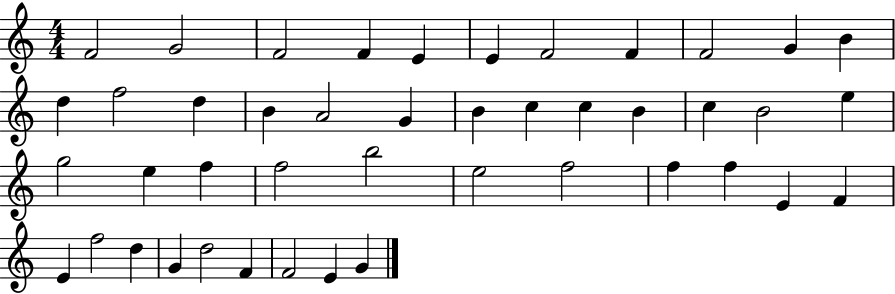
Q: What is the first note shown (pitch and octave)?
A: F4